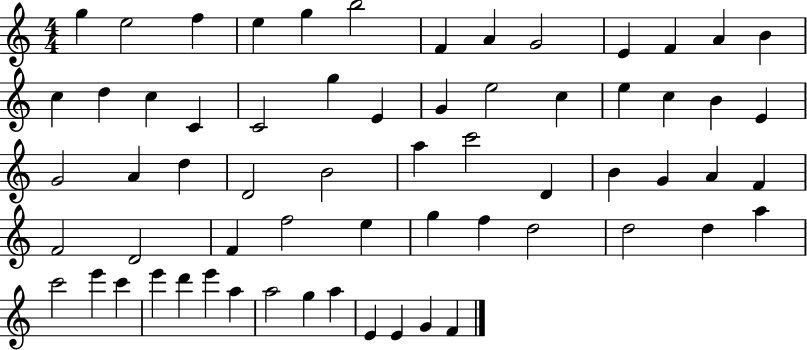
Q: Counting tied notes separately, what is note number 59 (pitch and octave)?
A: G5